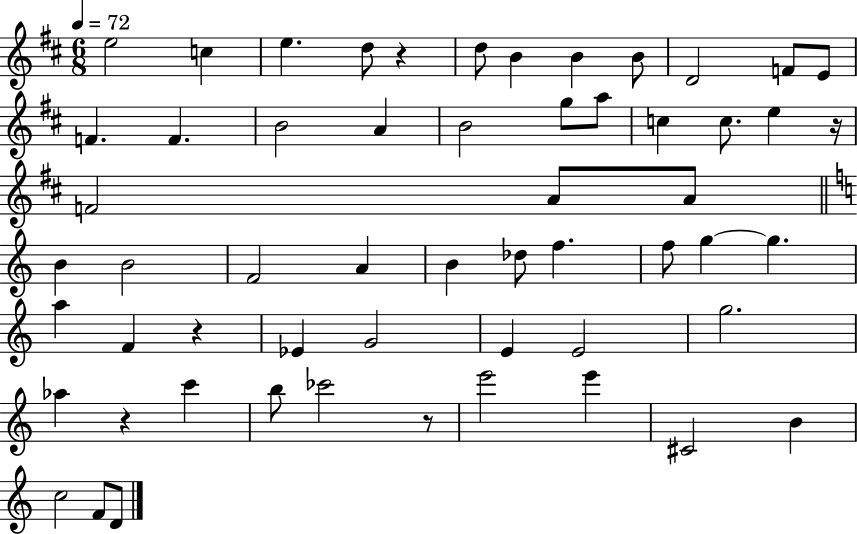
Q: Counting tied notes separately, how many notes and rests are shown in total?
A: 57